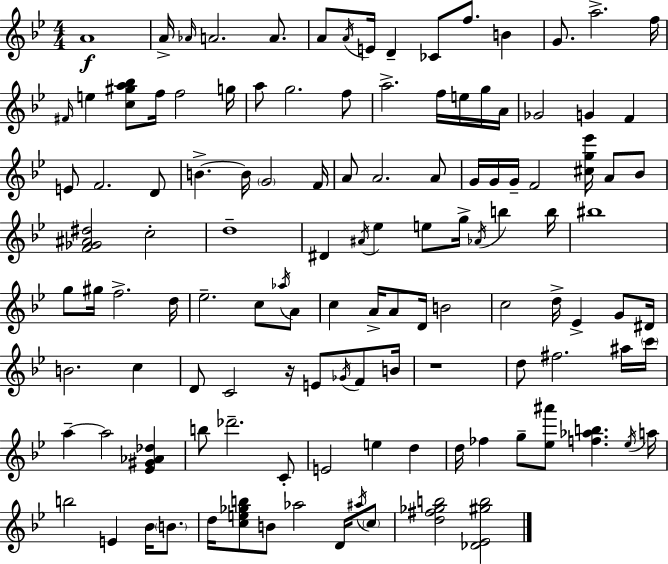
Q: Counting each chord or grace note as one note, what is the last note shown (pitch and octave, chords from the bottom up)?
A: [Db4,Eb4,G#5,B5]